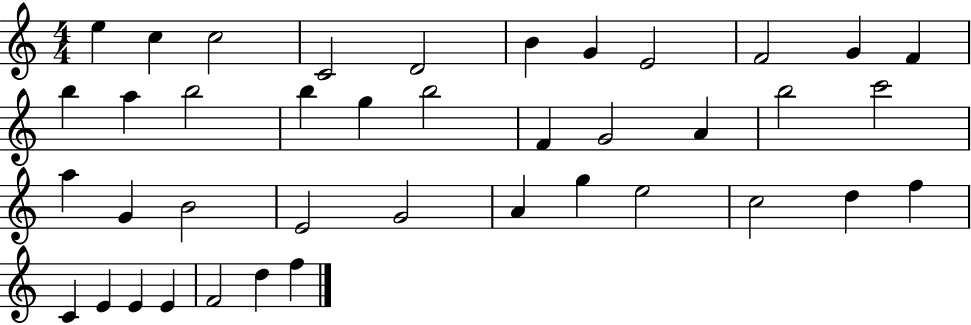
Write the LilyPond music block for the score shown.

{
  \clef treble
  \numericTimeSignature
  \time 4/4
  \key c \major
  e''4 c''4 c''2 | c'2 d'2 | b'4 g'4 e'2 | f'2 g'4 f'4 | \break b''4 a''4 b''2 | b''4 g''4 b''2 | f'4 g'2 a'4 | b''2 c'''2 | \break a''4 g'4 b'2 | e'2 g'2 | a'4 g''4 e''2 | c''2 d''4 f''4 | \break c'4 e'4 e'4 e'4 | f'2 d''4 f''4 | \bar "|."
}